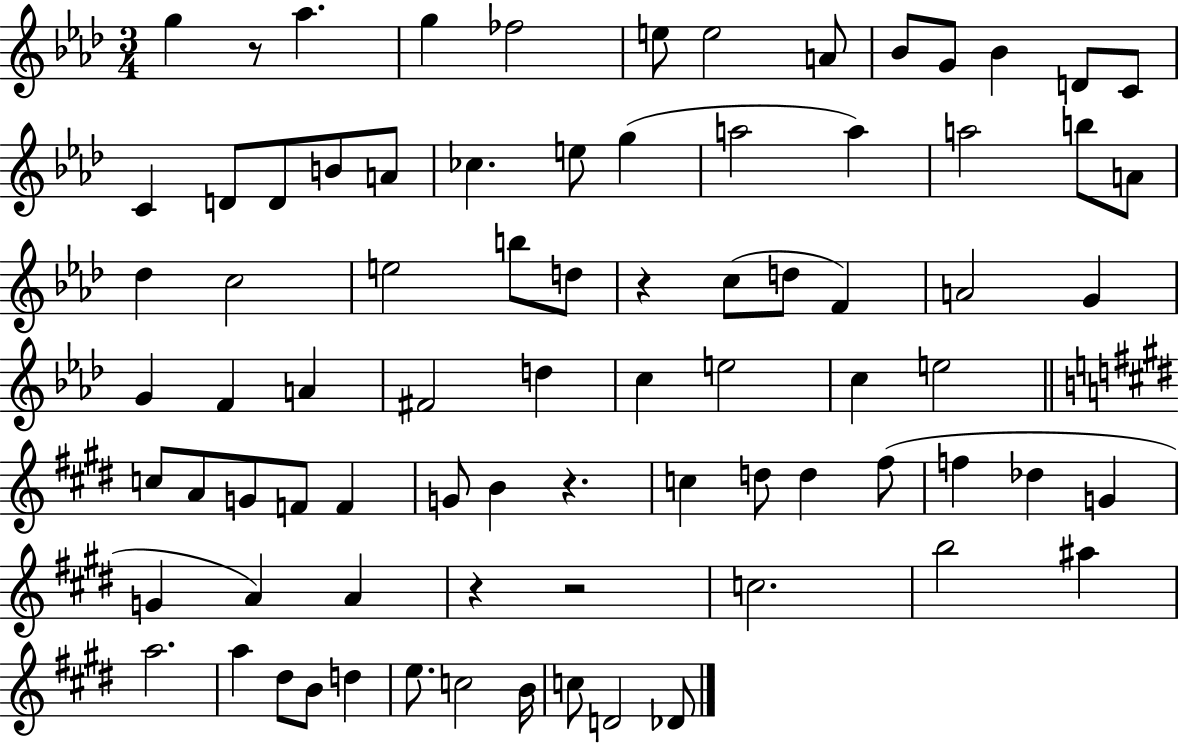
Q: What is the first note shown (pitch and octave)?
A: G5